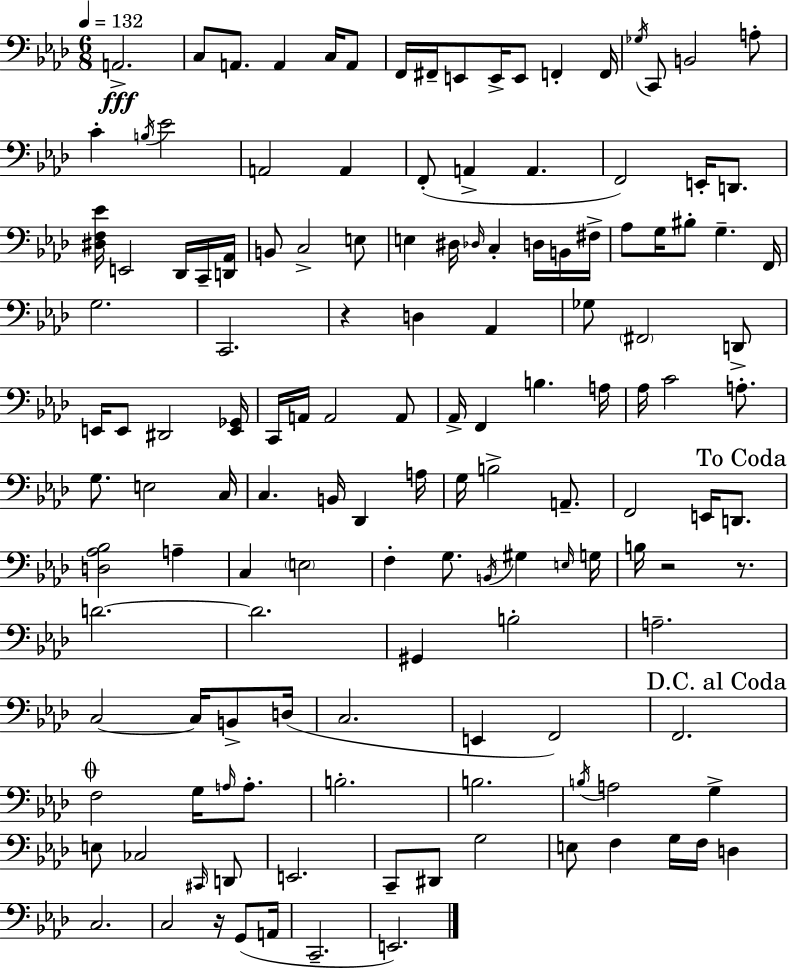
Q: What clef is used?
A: bass